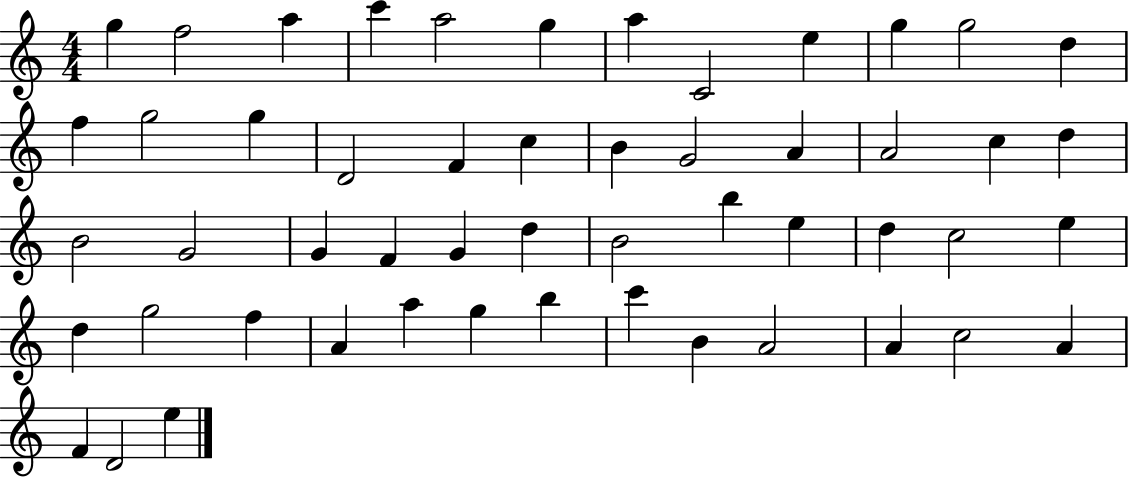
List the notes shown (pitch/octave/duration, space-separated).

G5/q F5/h A5/q C6/q A5/h G5/q A5/q C4/h E5/q G5/q G5/h D5/q F5/q G5/h G5/q D4/h F4/q C5/q B4/q G4/h A4/q A4/h C5/q D5/q B4/h G4/h G4/q F4/q G4/q D5/q B4/h B5/q E5/q D5/q C5/h E5/q D5/q G5/h F5/q A4/q A5/q G5/q B5/q C6/q B4/q A4/h A4/q C5/h A4/q F4/q D4/h E5/q